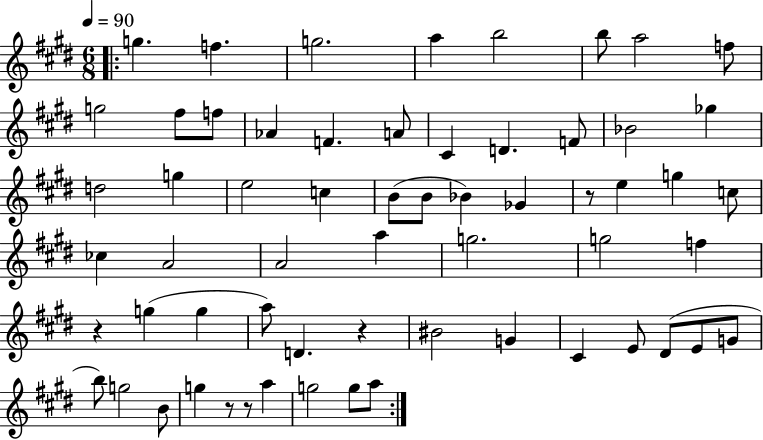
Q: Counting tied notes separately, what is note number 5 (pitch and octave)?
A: B5